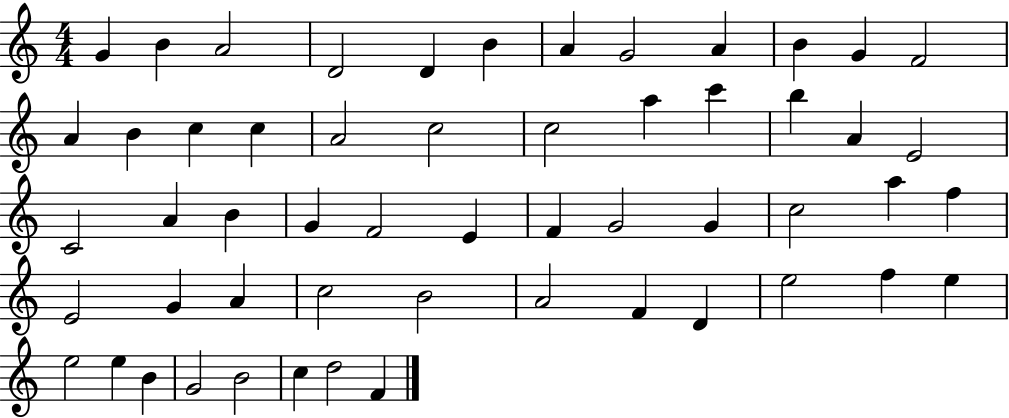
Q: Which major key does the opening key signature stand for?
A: C major